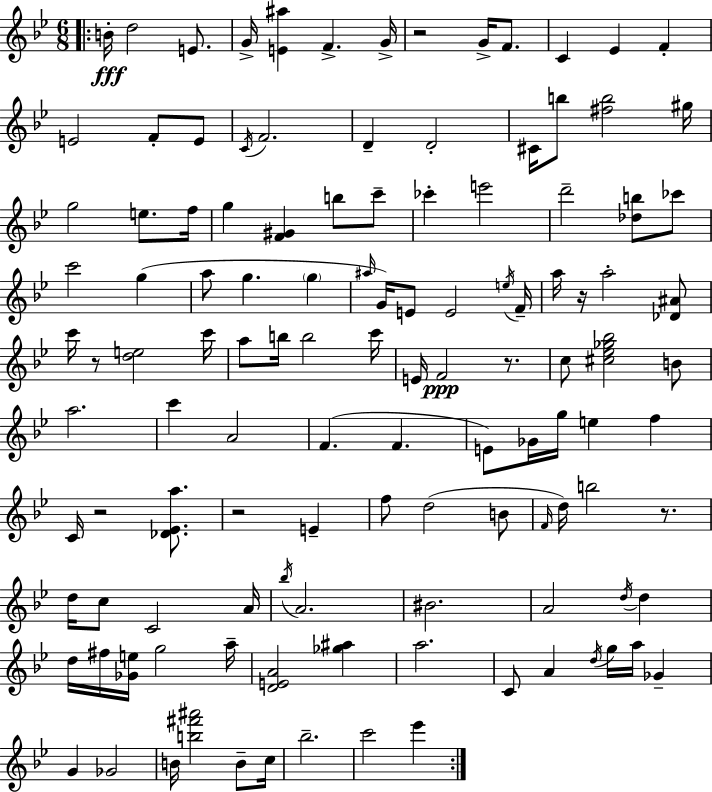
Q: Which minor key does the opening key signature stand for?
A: G minor